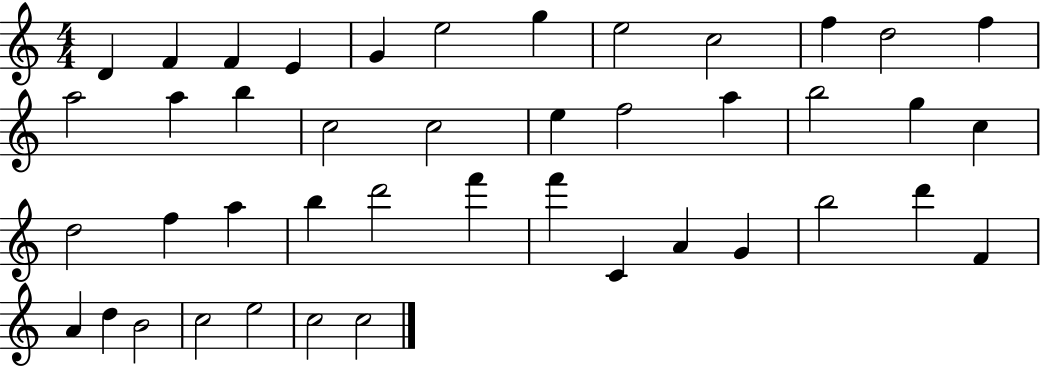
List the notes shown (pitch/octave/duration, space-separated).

D4/q F4/q F4/q E4/q G4/q E5/h G5/q E5/h C5/h F5/q D5/h F5/q A5/h A5/q B5/q C5/h C5/h E5/q F5/h A5/q B5/h G5/q C5/q D5/h F5/q A5/q B5/q D6/h F6/q F6/q C4/q A4/q G4/q B5/h D6/q F4/q A4/q D5/q B4/h C5/h E5/h C5/h C5/h